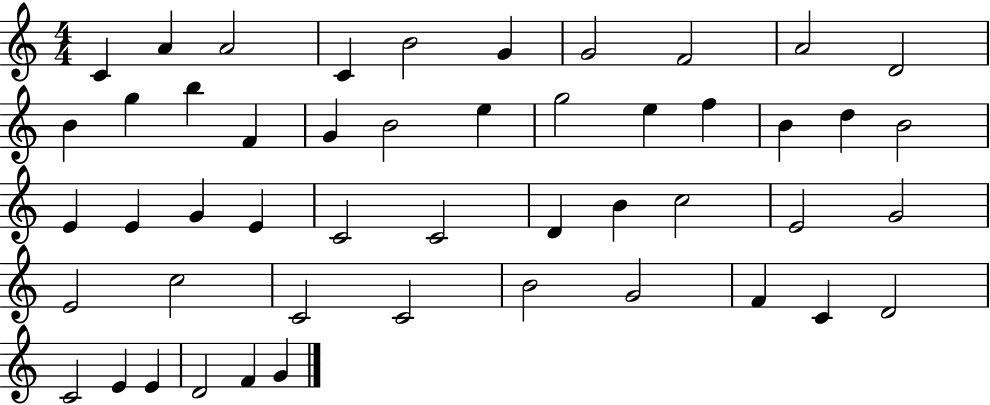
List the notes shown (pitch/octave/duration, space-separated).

C4/q A4/q A4/h C4/q B4/h G4/q G4/h F4/h A4/h D4/h B4/q G5/q B5/q F4/q G4/q B4/h E5/q G5/h E5/q F5/q B4/q D5/q B4/h E4/q E4/q G4/q E4/q C4/h C4/h D4/q B4/q C5/h E4/h G4/h E4/h C5/h C4/h C4/h B4/h G4/h F4/q C4/q D4/h C4/h E4/q E4/q D4/h F4/q G4/q